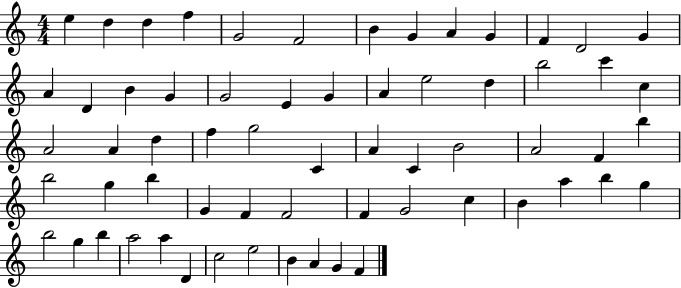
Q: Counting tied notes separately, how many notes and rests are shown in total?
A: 63